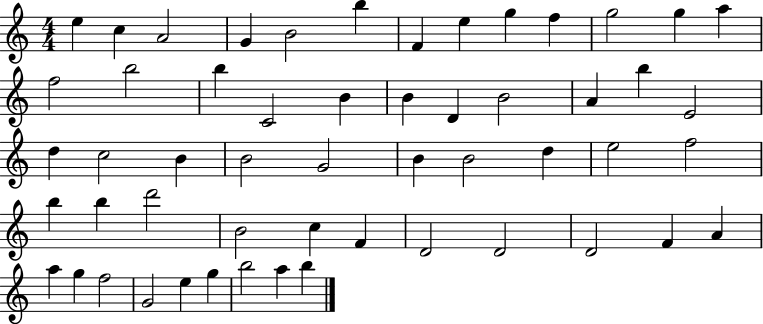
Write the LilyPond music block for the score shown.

{
  \clef treble
  \numericTimeSignature
  \time 4/4
  \key c \major
  e''4 c''4 a'2 | g'4 b'2 b''4 | f'4 e''4 g''4 f''4 | g''2 g''4 a''4 | \break f''2 b''2 | b''4 c'2 b'4 | b'4 d'4 b'2 | a'4 b''4 e'2 | \break d''4 c''2 b'4 | b'2 g'2 | b'4 b'2 d''4 | e''2 f''2 | \break b''4 b''4 d'''2 | b'2 c''4 f'4 | d'2 d'2 | d'2 f'4 a'4 | \break a''4 g''4 f''2 | g'2 e''4 g''4 | b''2 a''4 b''4 | \bar "|."
}